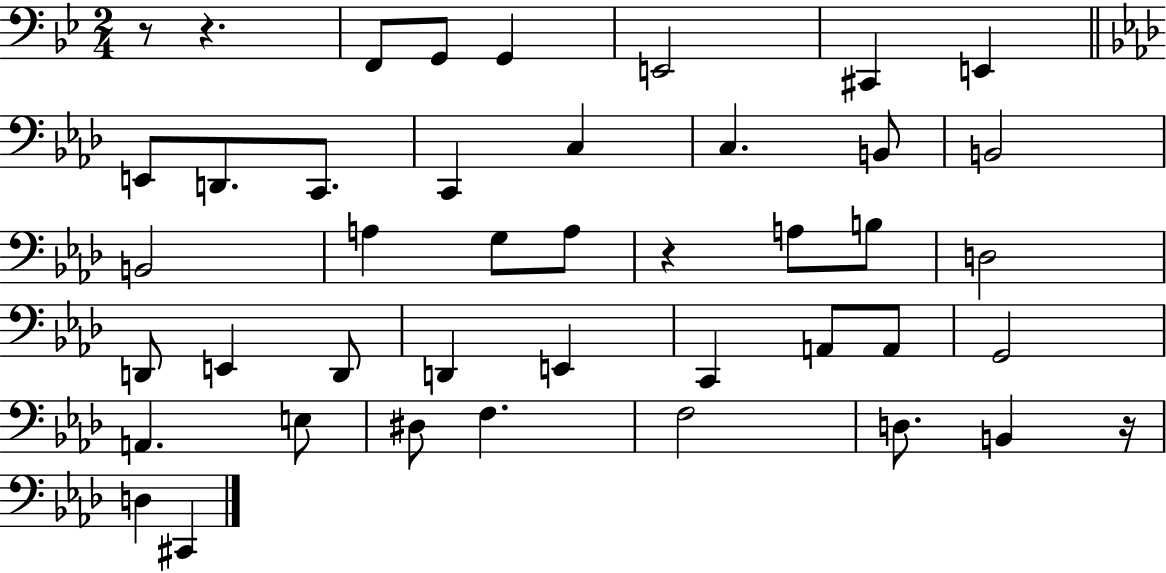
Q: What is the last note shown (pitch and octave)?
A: C#2